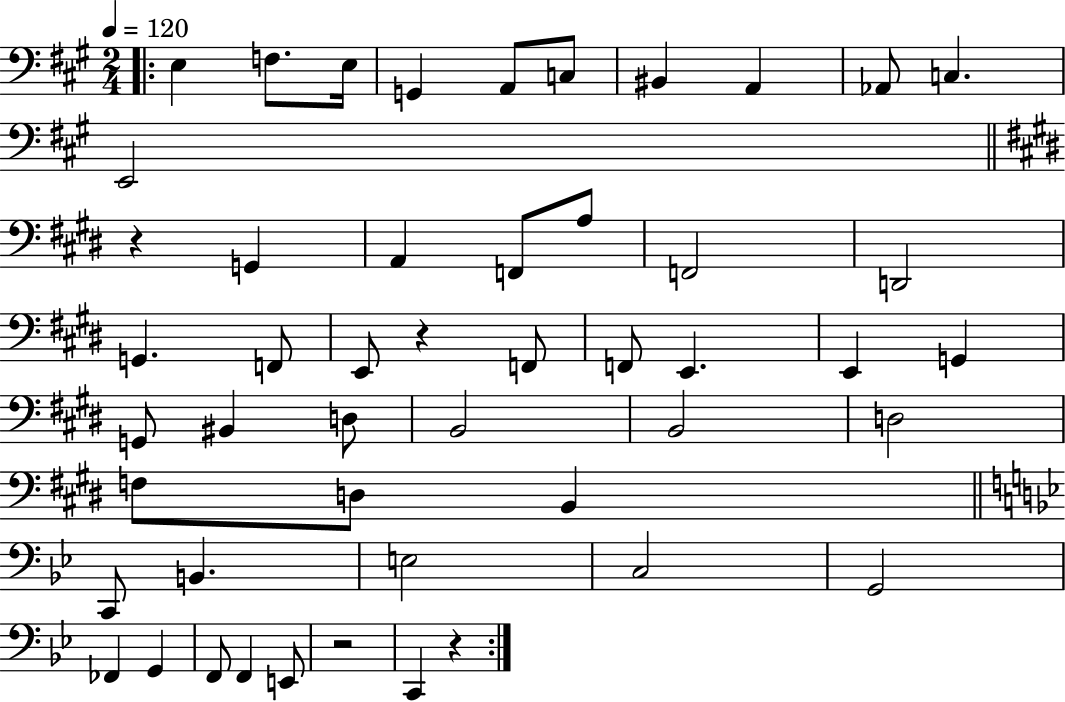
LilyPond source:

{
  \clef bass
  \numericTimeSignature
  \time 2/4
  \key a \major
  \tempo 4 = 120
  \repeat volta 2 { \bar ".|:" e4 f8. e16 | g,4 a,8 c8 | bis,4 a,4 | aes,8 c4. | \break e,2 | \bar "||" \break \key e \major r4 g,4 | a,4 f,8 a8 | f,2 | d,2 | \break g,4. f,8 | e,8 r4 f,8 | f,8 e,4. | e,4 g,4 | \break g,8 bis,4 d8 | b,2 | b,2 | d2 | \break f8 d8 b,4 | \bar "||" \break \key bes \major c,8 b,4. | e2 | c2 | g,2 | \break fes,4 g,4 | f,8 f,4 e,8 | r2 | c,4 r4 | \break }
}